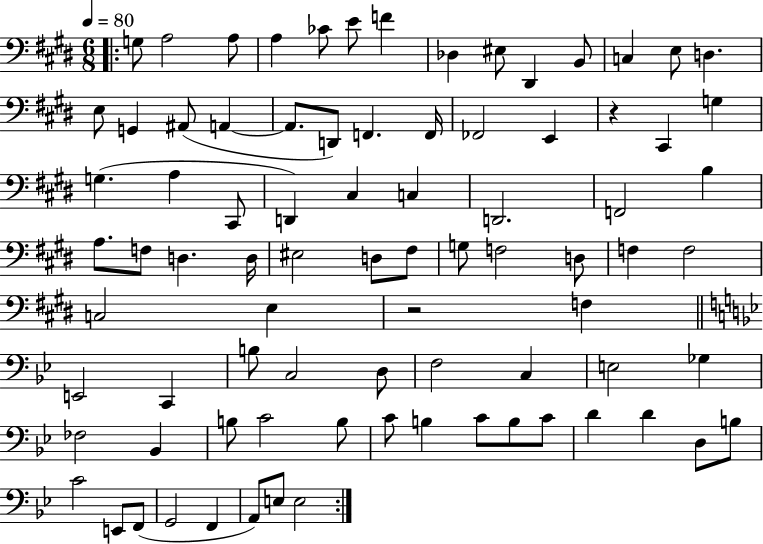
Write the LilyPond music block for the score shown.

{
  \clef bass
  \numericTimeSignature
  \time 6/8
  \key e \major
  \tempo 4 = 80
  \repeat volta 2 { \bar ".|:" g8 a2 a8 | a4 ces'8 e'8 f'4 | des4 eis8 dis,4 b,8 | c4 e8 d4. | \break e8 g,4 ais,8( a,4~ | a,8. d,8) f,4. f,16 | fes,2 e,4 | r4 cis,4 g4 | \break g4.( a4 cis,8 | d,4) cis4 c4 | d,2. | f,2 b4 | \break a8. f8 d4. d16 | eis2 d8 fis8 | g8 f2 d8 | f4 f2 | \break c2 e4 | r2 f4 | \bar "||" \break \key g \minor e,2 c,4 | b8 c2 d8 | f2 c4 | e2 ges4 | \break fes2 bes,4 | b8 c'2 b8 | c'8 b4 c'8 b8 c'8 | d'4 d'4 d8 b8 | \break c'2 e,8 f,8( | g,2 f,4 | a,8) e8 e2 | }
}